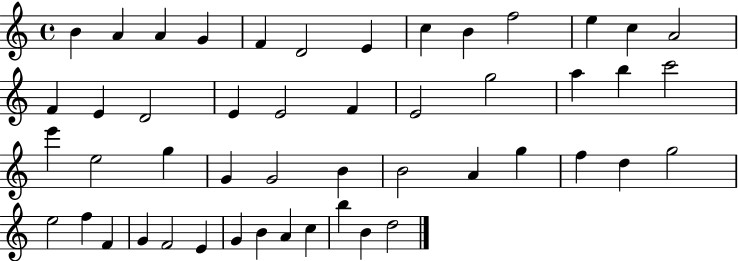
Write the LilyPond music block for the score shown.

{
  \clef treble
  \time 4/4
  \defaultTimeSignature
  \key c \major
  b'4 a'4 a'4 g'4 | f'4 d'2 e'4 | c''4 b'4 f''2 | e''4 c''4 a'2 | \break f'4 e'4 d'2 | e'4 e'2 f'4 | e'2 g''2 | a''4 b''4 c'''2 | \break e'''4 e''2 g''4 | g'4 g'2 b'4 | b'2 a'4 g''4 | f''4 d''4 g''2 | \break e''2 f''4 f'4 | g'4 f'2 e'4 | g'4 b'4 a'4 c''4 | b''4 b'4 d''2 | \break \bar "|."
}